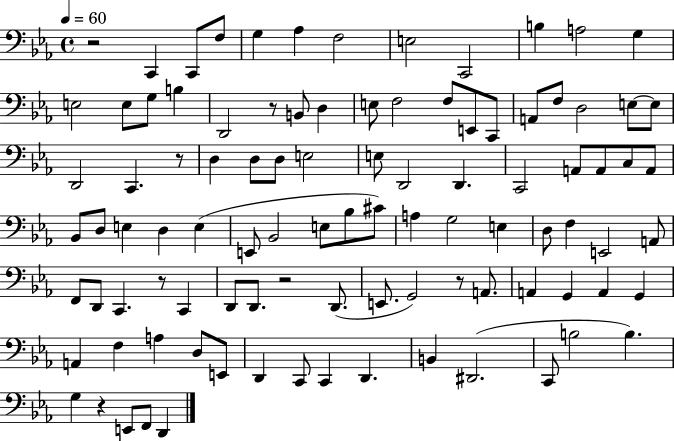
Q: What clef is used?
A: bass